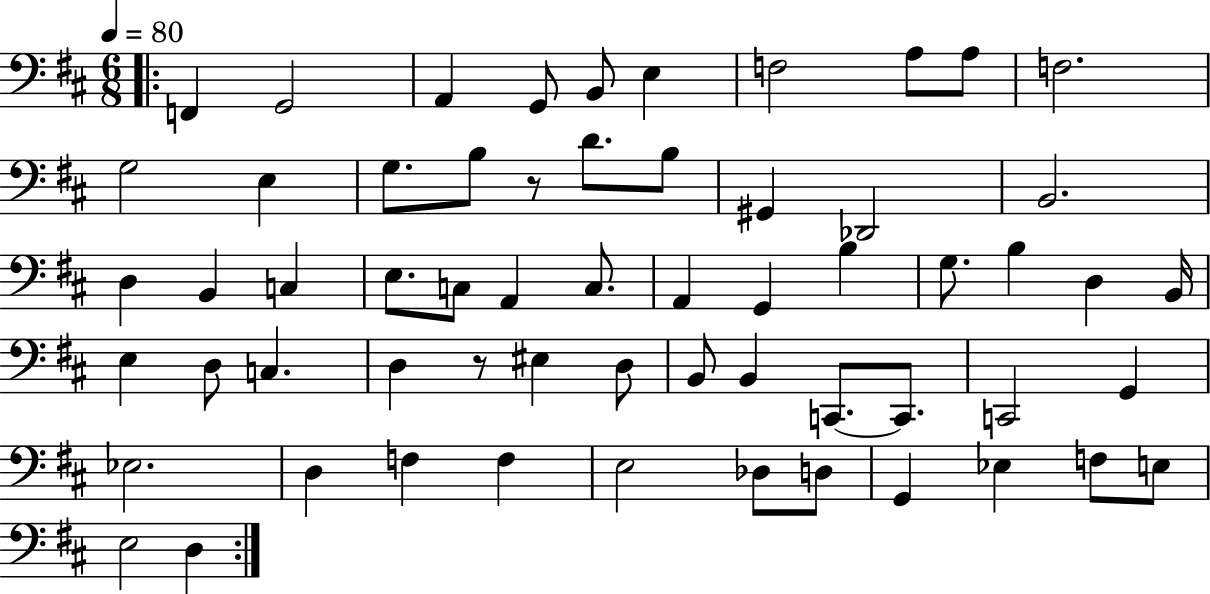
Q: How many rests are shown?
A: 2